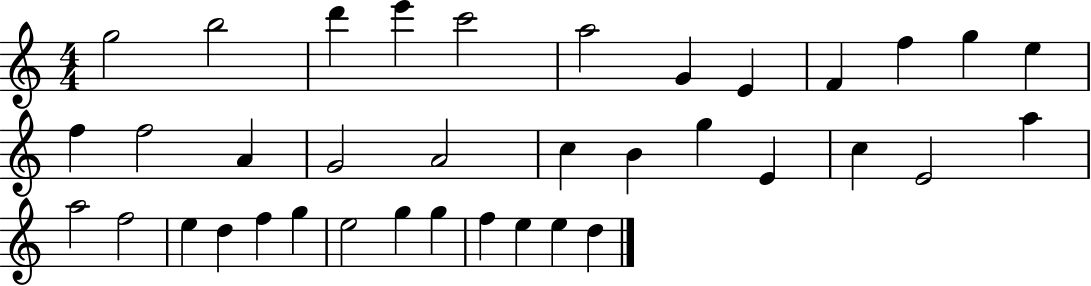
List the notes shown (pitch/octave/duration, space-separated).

G5/h B5/h D6/q E6/q C6/h A5/h G4/q E4/q F4/q F5/q G5/q E5/q F5/q F5/h A4/q G4/h A4/h C5/q B4/q G5/q E4/q C5/q E4/h A5/q A5/h F5/h E5/q D5/q F5/q G5/q E5/h G5/q G5/q F5/q E5/q E5/q D5/q